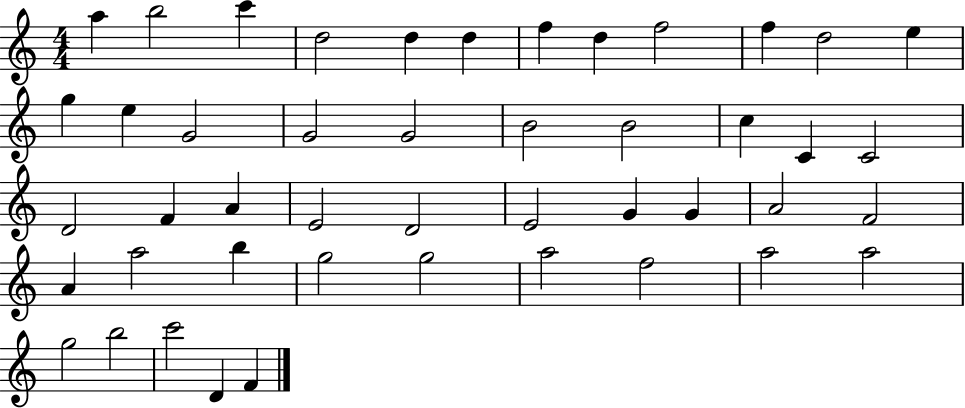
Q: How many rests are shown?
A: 0